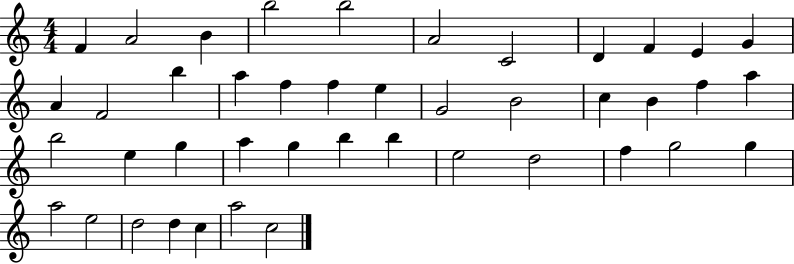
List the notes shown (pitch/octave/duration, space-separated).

F4/q A4/h B4/q B5/h B5/h A4/h C4/h D4/q F4/q E4/q G4/q A4/q F4/h B5/q A5/q F5/q F5/q E5/q G4/h B4/h C5/q B4/q F5/q A5/q B5/h E5/q G5/q A5/q G5/q B5/q B5/q E5/h D5/h F5/q G5/h G5/q A5/h E5/h D5/h D5/q C5/q A5/h C5/h